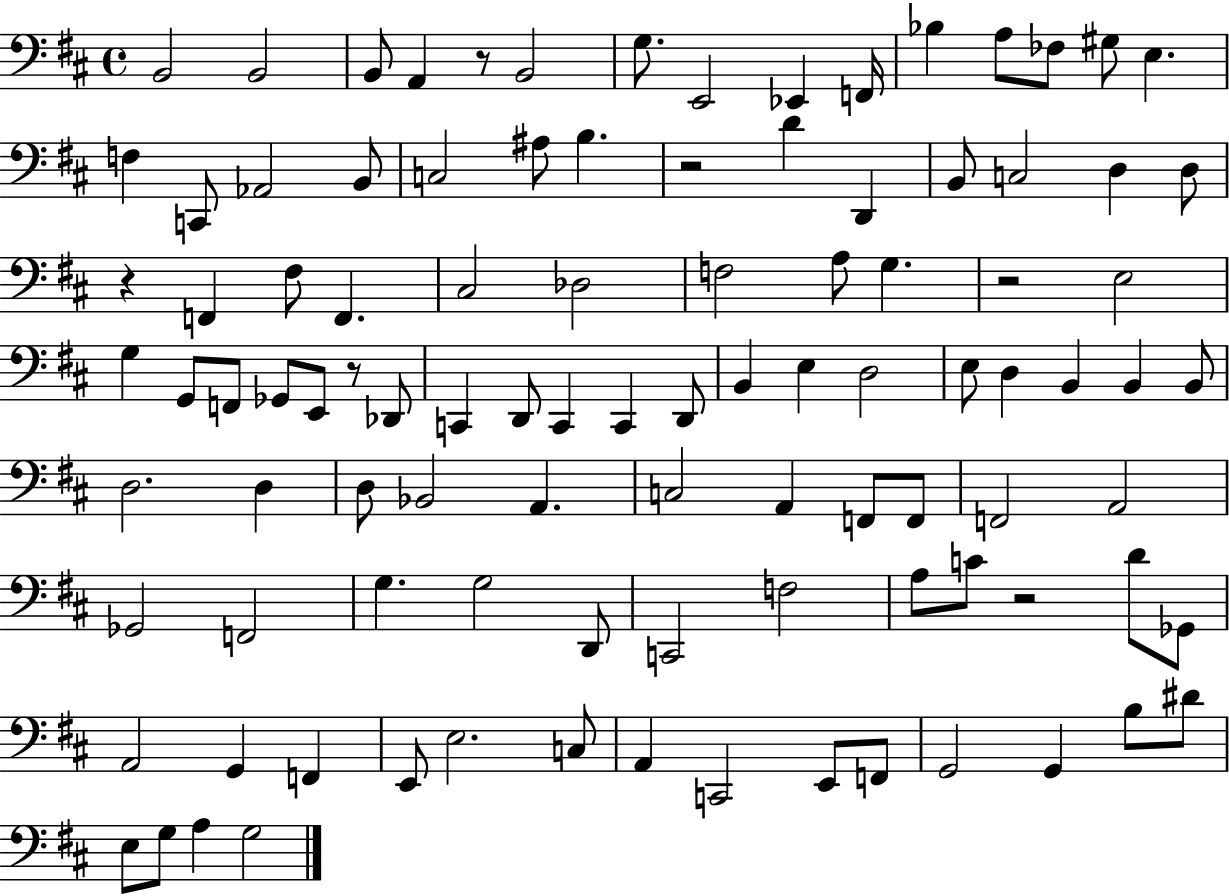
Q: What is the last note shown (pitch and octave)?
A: G3